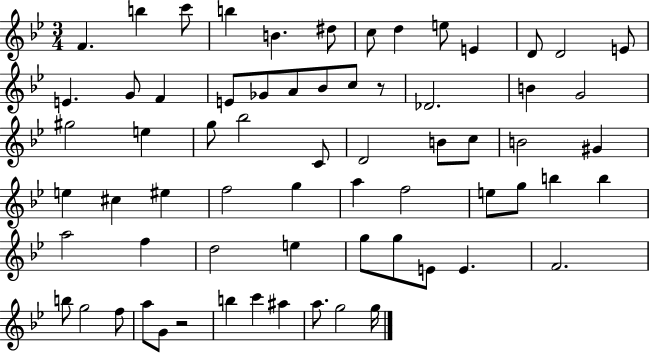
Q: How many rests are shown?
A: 2